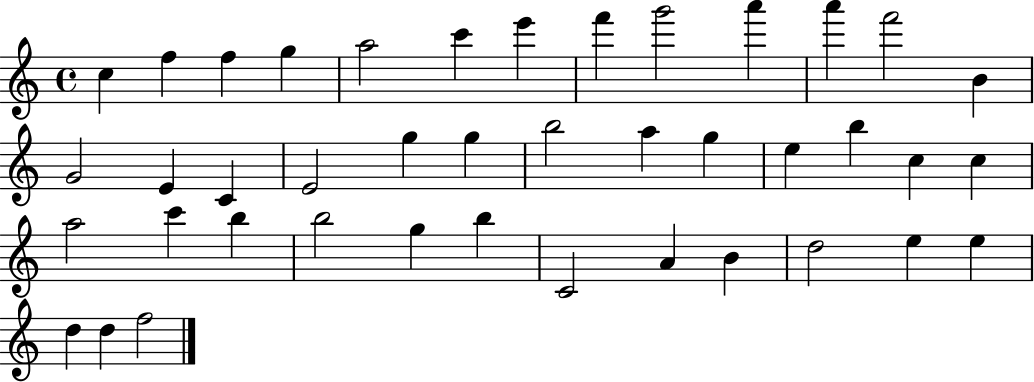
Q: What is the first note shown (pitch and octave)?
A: C5